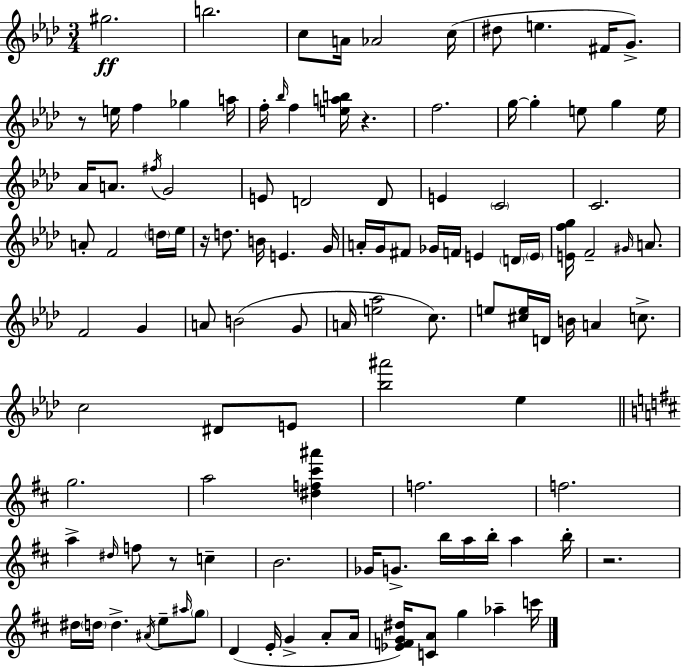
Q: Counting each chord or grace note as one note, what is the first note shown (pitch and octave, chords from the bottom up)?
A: G#5